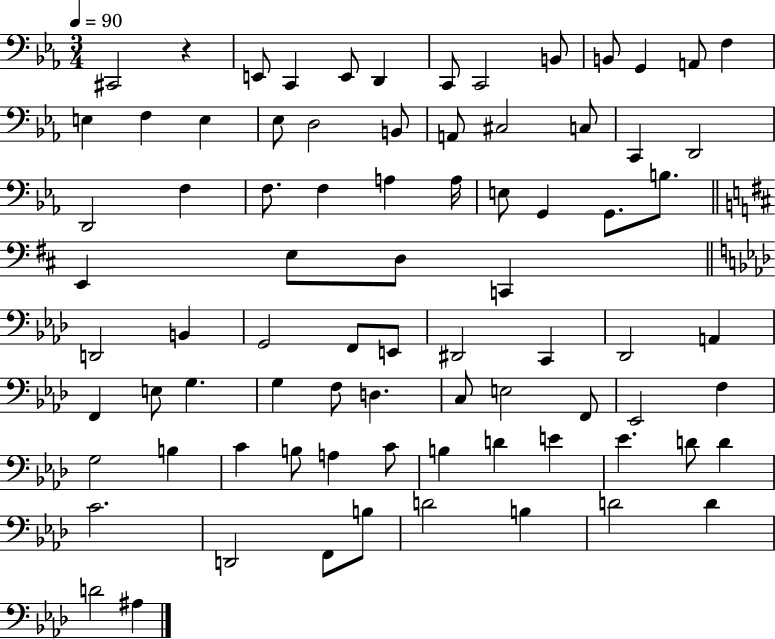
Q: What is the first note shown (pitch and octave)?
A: C#2